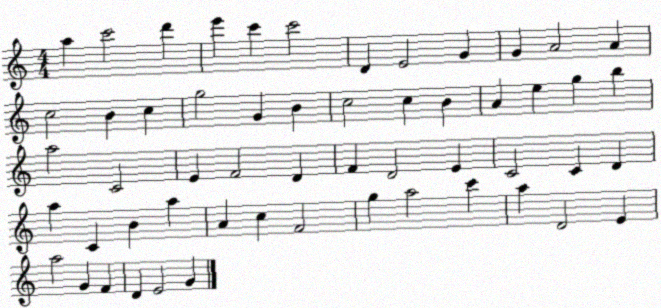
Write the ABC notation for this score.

X:1
T:
M:4/4
L:1/8
K:C
a2 c'4 d'2 | e'2 c'2 c'4 | D2 E4 G2 | G2 A4 A2 |
c4 B2 c2 | g4 G2 B2 | c4 c2 B2 | A2 e2 g2 b2 |
a4 C4 | E2 F4 D2 | F2 D4 E2 | C4 C2 D2 |
a2 C2 B2 a2 | A2 c2 F4 | g2 a4 c'2 | a2 D4 E2 |
a4 G2 F2 | D2 E4 G2 |]